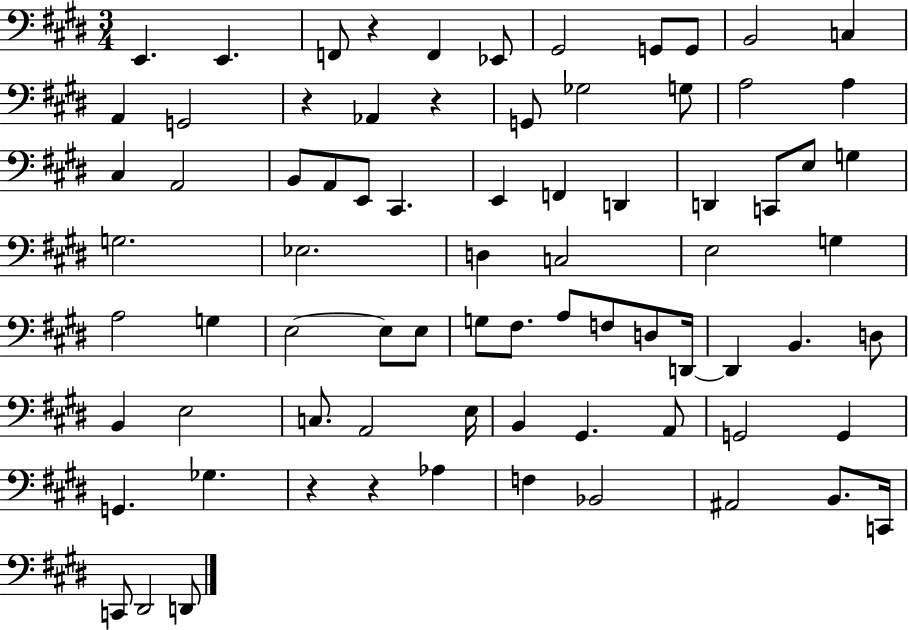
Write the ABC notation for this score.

X:1
T:
M:3/4
L:1/8
K:E clef=bass
E,,3 E,,3 | =F,, z2 =F,,2 _E,, | G,,4 =G,, =G,, | B,,4 =C,2 |
A,,2 =G,,4 | z2 _A,,2 z2 | =G,, _G,4 =G, | A,4 A,2 |
C,2 A,,4 | B,, A,, E,, C,,3 | E,,2 =F,,2 =D,,2 | =D,,2 =C,, E, =G,2 |
=G,6 | _E,6 | =D,2 =C,4 | E,4 =G,2 |
A,4 =G,2 | E,4- E, E, | =G, F,3/2 A, =F, =D, =D,,/2- | =D,,2 B,,3 =D, |
B,,2 E,4 | =C,3/2 A,,4 E,/2 | B,,2 G,,3 A,, | =G,,4 =G,,2 |
=G,,3 _G,3 | z2 z2 _A,2 | =F,2 _B,,4 | ^A,,4 B,,3/2 =C,,/2 |
=C,, D,,4 =D,, |]